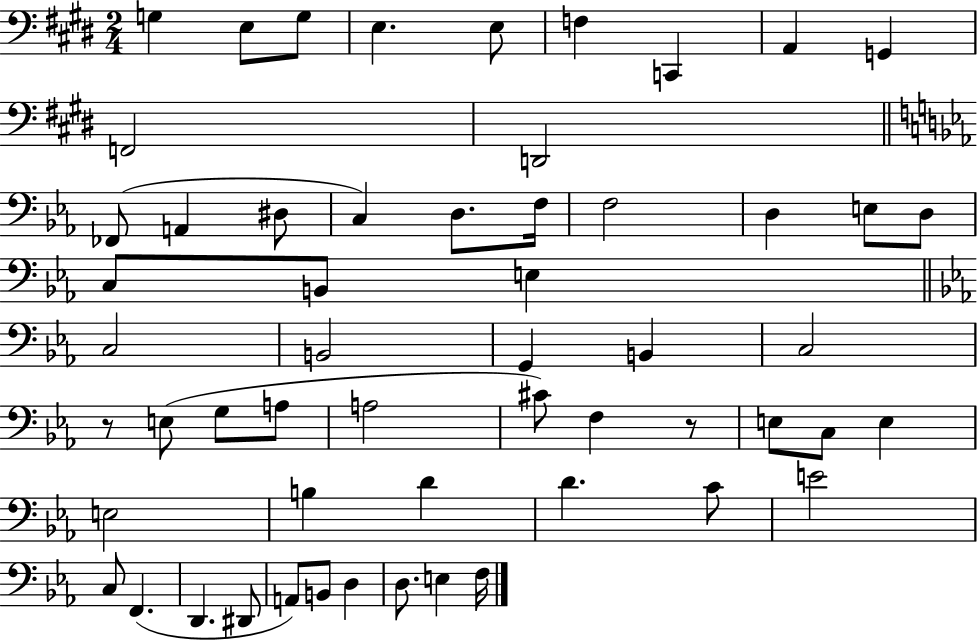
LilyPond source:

{
  \clef bass
  \numericTimeSignature
  \time 2/4
  \key e \major
  g4 e8 g8 | e4. e8 | f4 c,4 | a,4 g,4 | \break f,2 | d,2 | \bar "||" \break \key ees \major fes,8( a,4 dis8 | c4) d8. f16 | f2 | d4 e8 d8 | \break c8 b,8 e4 | \bar "||" \break \key ees \major c2 | b,2 | g,4 b,4 | c2 | \break r8 e8( g8 a8 | a2 | cis'8) f4 r8 | e8 c8 e4 | \break e2 | b4 d'4 | d'4. c'8 | e'2 | \break c8 f,4.( | d,4. dis,8 | a,8) b,8 d4 | d8. e4 f16 | \break \bar "|."
}